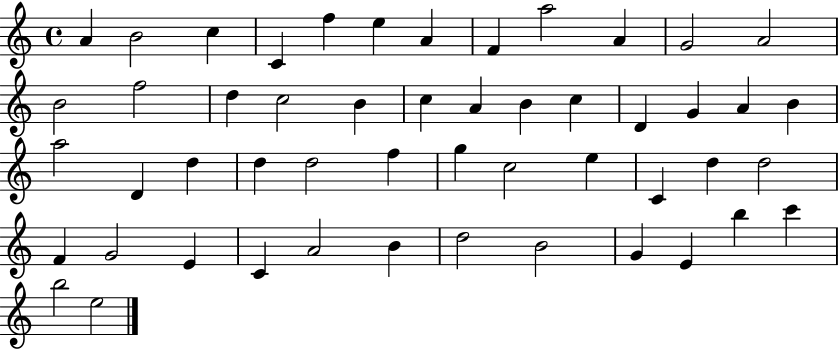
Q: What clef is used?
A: treble